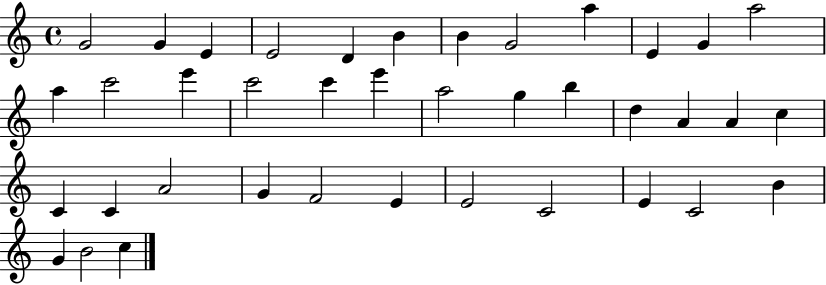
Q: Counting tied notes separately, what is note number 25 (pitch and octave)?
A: C5